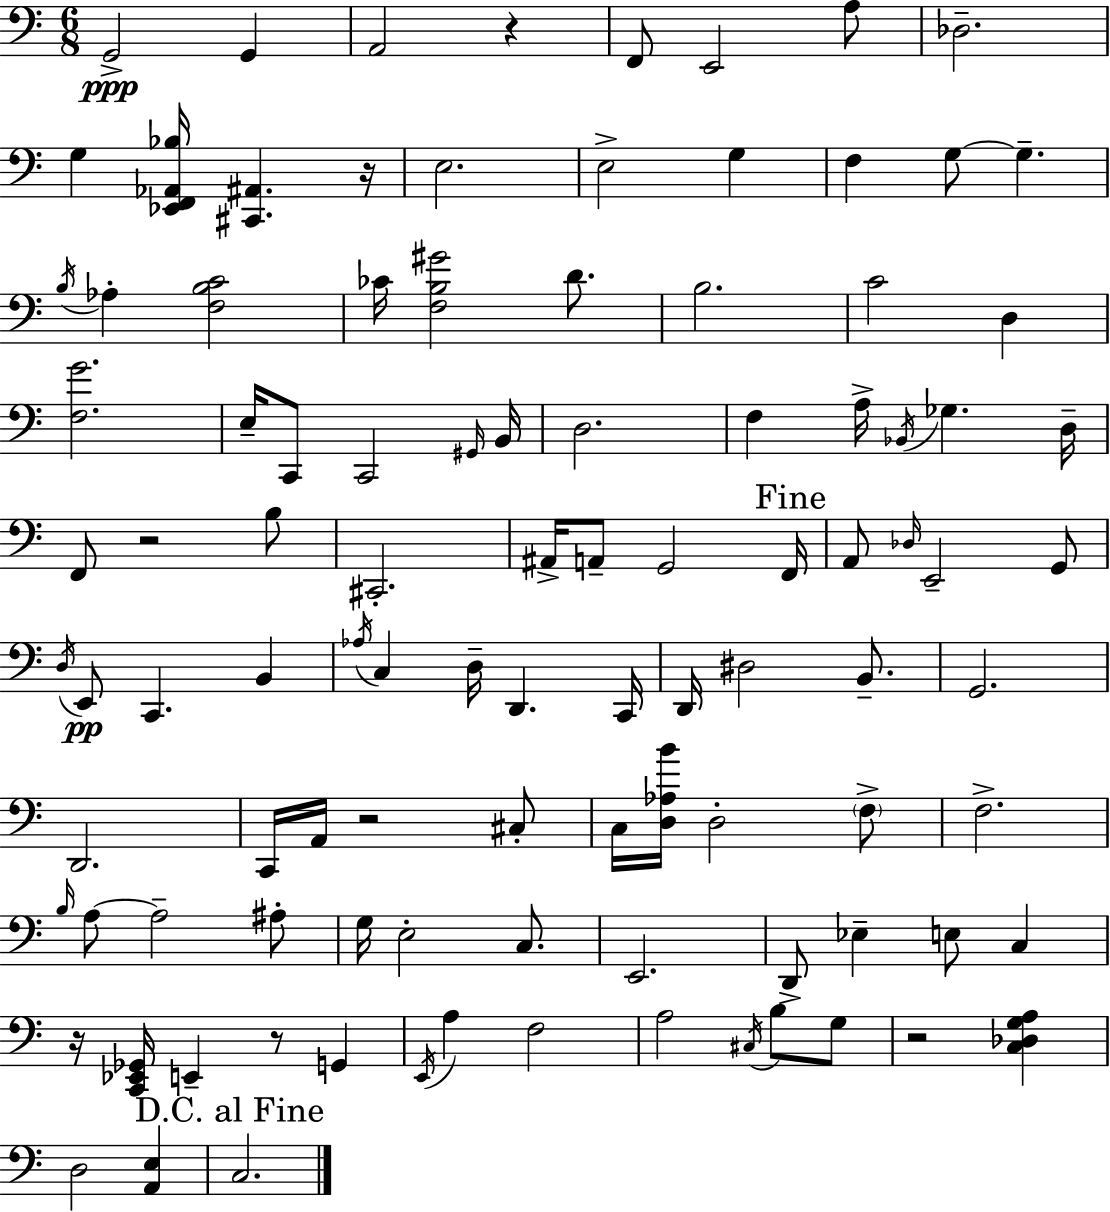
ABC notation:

X:1
T:
M:6/8
L:1/8
K:C clef=bass
!ppp!!accent!G,,4 G,,2 | A,,4 z2 | F,, E,,4 A, | !tenuto!_D,6 |
G,2 [_E,,F,,_A,,_B,]/2 [^C,,^A,,]3 z/2 | E,6 | !accent!E,4 G,2 | F,2 G,- !tenuto!G,3 |
{/B,/2} ._A,2 [F,B,C]4 | _C/2 [F,B,^G]4 D3/2 | B,6 | C4 D,2 |
[F,G]6 | !tenuto!E,/2 C,, C,,4 {^G,,/2} B,,/2 | D,6 | F,2 !accent!A,/2 {/_B,,/2} _G,3 !tenuto!D,/2 |
F,, z4 B, | .^C,,6 | !accent!^A,,/2 !tenuto!=A,, G,,4 F,,/2 "^Fine"| A,, {_D,/2} !tenuto!E,,4 G,, |
{/D,/2} !pp!E,, C,,3 B,,2 | {/_A,/2} C,2 !tenuto!D,/2 D,,3 C,,/2 | D,,/2 ^D,4 !tenuto!B,,3/2 | G,,6 |
D,,6 | C,,/2 A,,/2 z4 .^C, | C,/2 [D,_A,B]/2 .D,4 !accent!F, | !accent!F,6 |
{B,/2} A,- !tenuto!A,4 .^A, | G,/2 .E,4 C,3/2 | E,,6 | !accent!D,, !tenuto!_E,2 =E, C,2 |
z/2 [C,,_E,,_G,,]/2 !tenuto!=E,,2 z =G,,2 | {/E,,/2} A,2 F,4 | A,4 {/^C,/2} B, G, | z4 [C,_D,G,A,]2 |
D,4 [A,,E,]2 | C,6 "^D.C. al Fine"|]